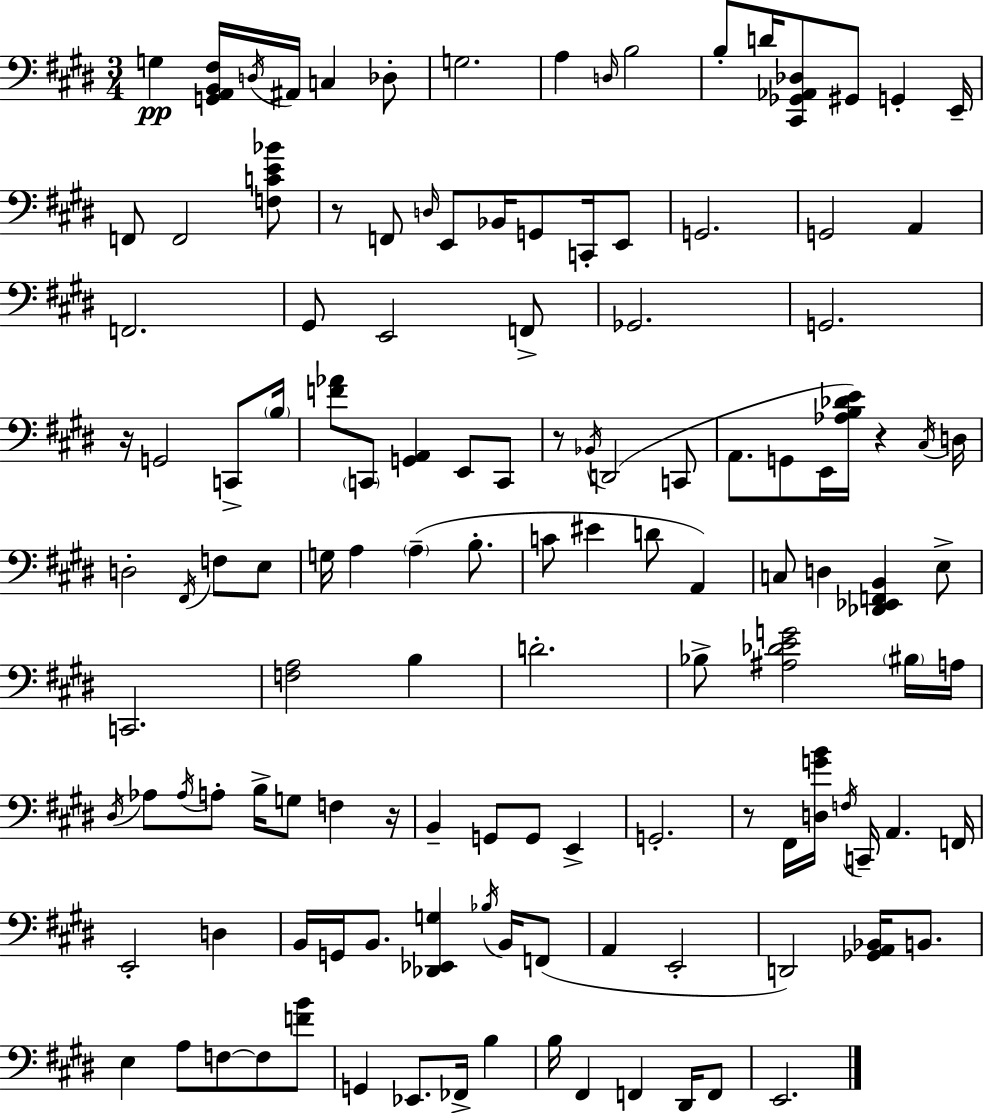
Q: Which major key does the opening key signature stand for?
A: E major